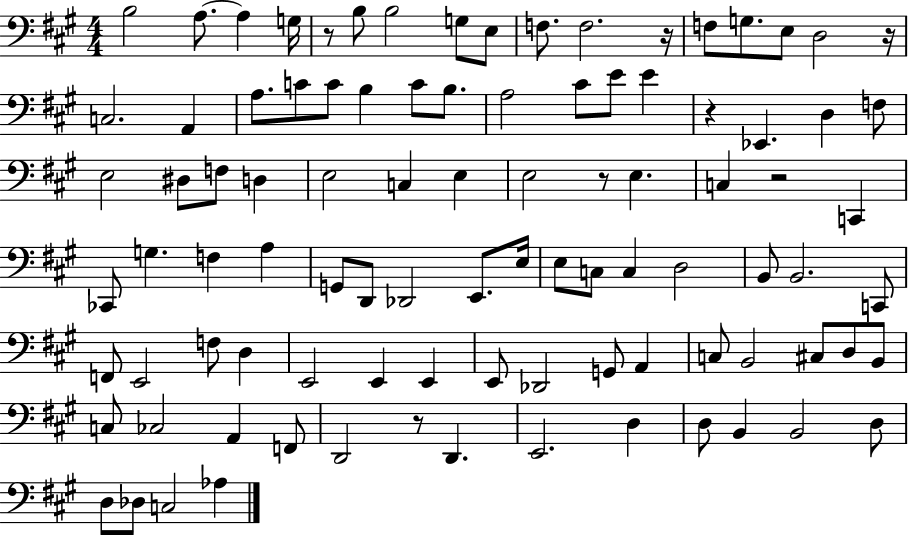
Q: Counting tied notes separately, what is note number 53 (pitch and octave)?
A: D3